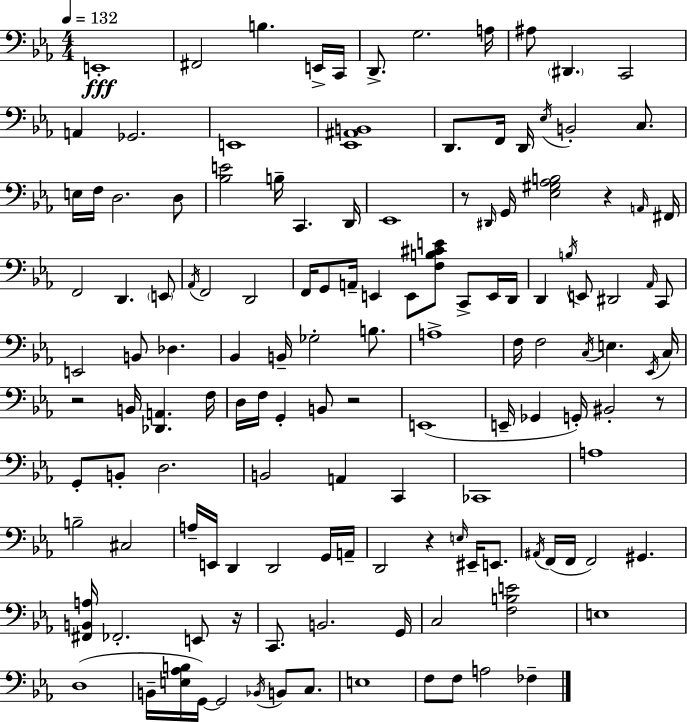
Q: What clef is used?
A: bass